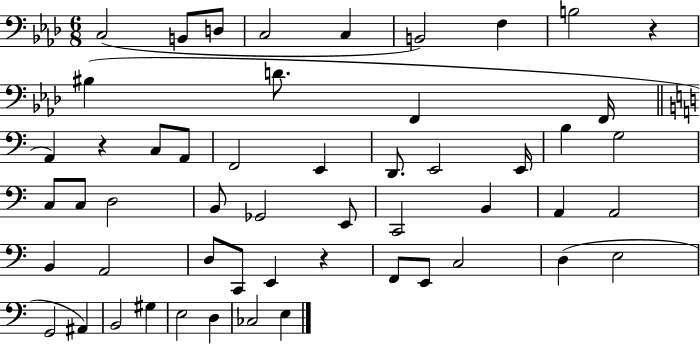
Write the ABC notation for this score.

X:1
T:
M:6/8
L:1/8
K:Ab clef=bass
(C,4 =B,, =D, | C,4 C,2 | =B,,4) F,2 | =B,4 z2 |
(^B,2 =D3/2 F,,2 F,,/2 ||
K:Am clef=bass
A,,2) z2 C, A,, | F,,4 E,,2 | D,,3/2 E,,4 E,,/2 | B,2 G,4 |
C, C, D,4 | B,, _G,,4 E,, | C,,4 B,,2 | A,,2 A,,4 |
B,,2 A,,4 | D, C,, E,,2 z2 | F,, E,, C,4 | (D,2 E,4 |
G,,4 ^A,,2) | B,,4 ^G,2 | E,4 D,2 | _C,4 E,2 |]